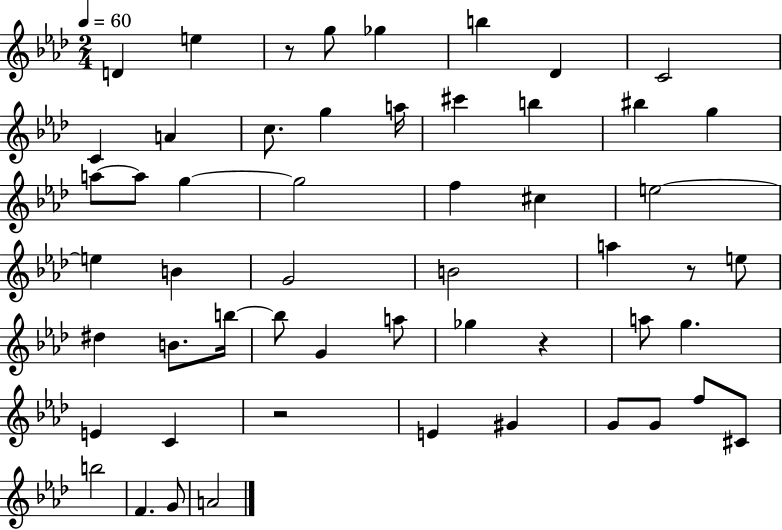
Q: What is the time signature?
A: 2/4